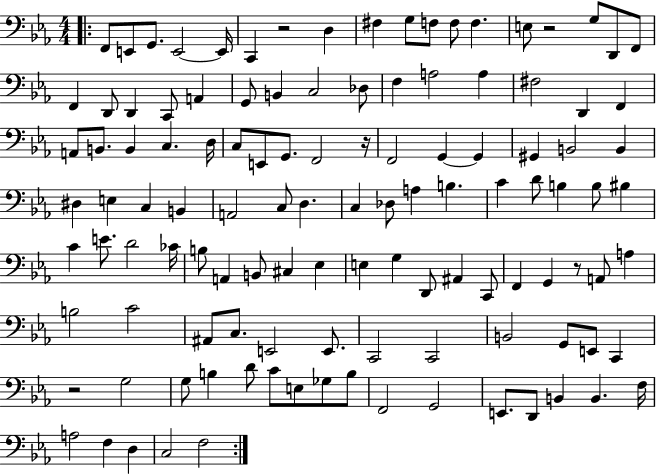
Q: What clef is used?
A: bass